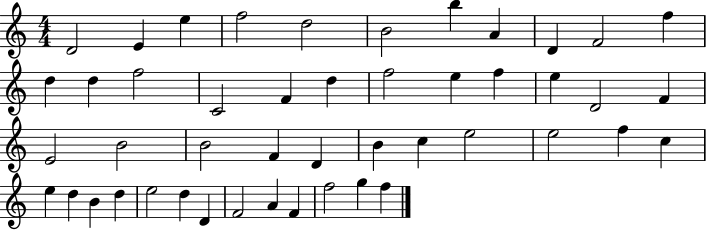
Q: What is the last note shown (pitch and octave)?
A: F5